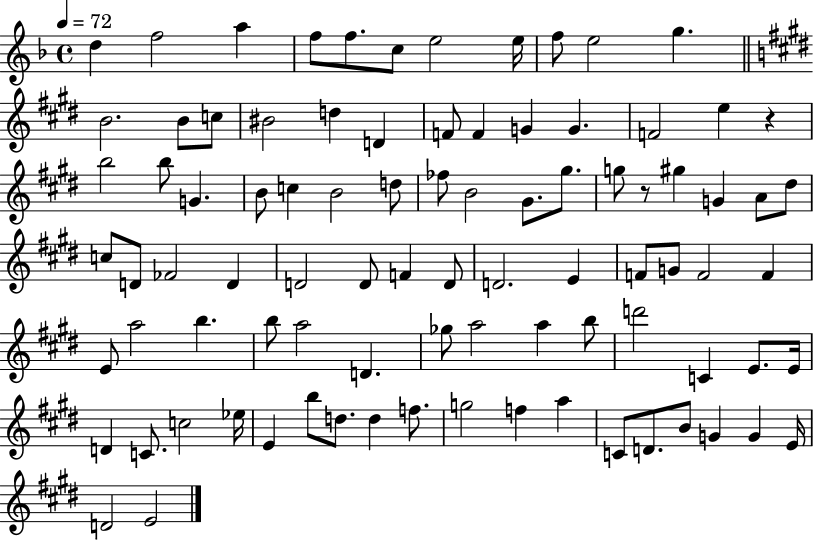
D5/q F5/h A5/q F5/e F5/e. C5/e E5/h E5/s F5/e E5/h G5/q. B4/h. B4/e C5/e B#4/h D5/q D4/q F4/e F4/q G4/q G4/q. F4/h E5/q R/q B5/h B5/e G4/q. B4/e C5/q B4/h D5/e Fb5/e B4/h G#4/e. G#5/e. G5/e R/e G#5/q G4/q A4/e D#5/e C5/e D4/e Fb4/h D4/q D4/h D4/e F4/q D4/e D4/h. E4/q F4/e G4/e F4/h F4/q E4/e A5/h B5/q. B5/e A5/h D4/q. Gb5/e A5/h A5/q B5/e D6/h C4/q E4/e. E4/s D4/q C4/e. C5/h Eb5/s E4/q B5/e D5/e. D5/q F5/e. G5/h F5/q A5/q C4/e D4/e. B4/e G4/q G4/q E4/s D4/h E4/h